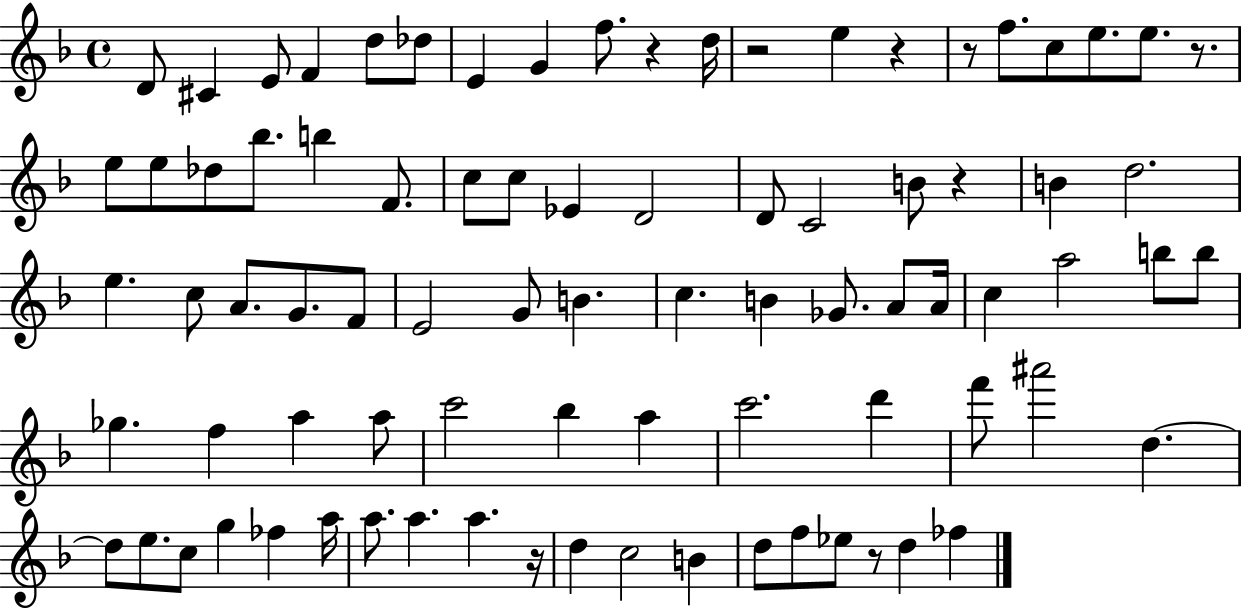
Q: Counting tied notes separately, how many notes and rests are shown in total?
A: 84